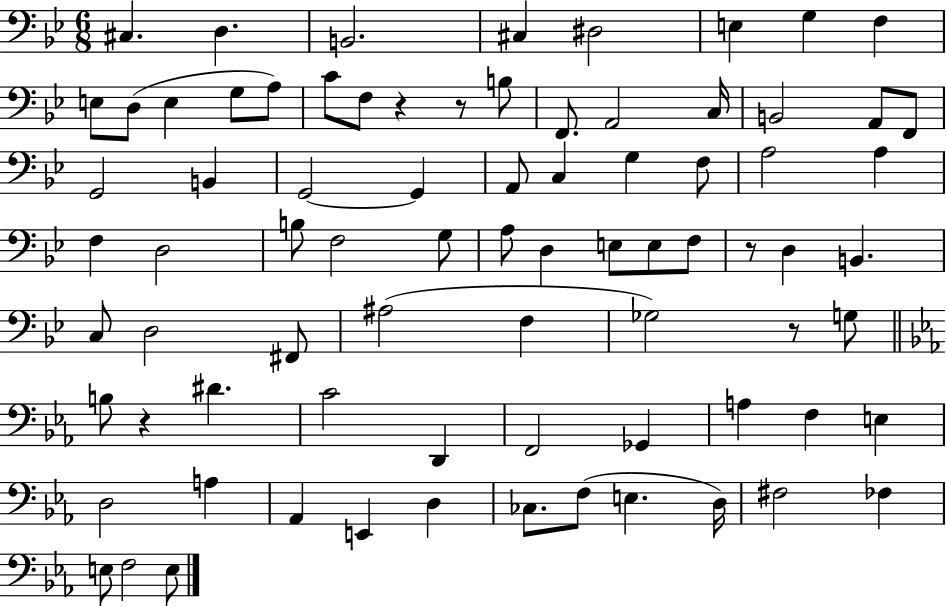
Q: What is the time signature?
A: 6/8